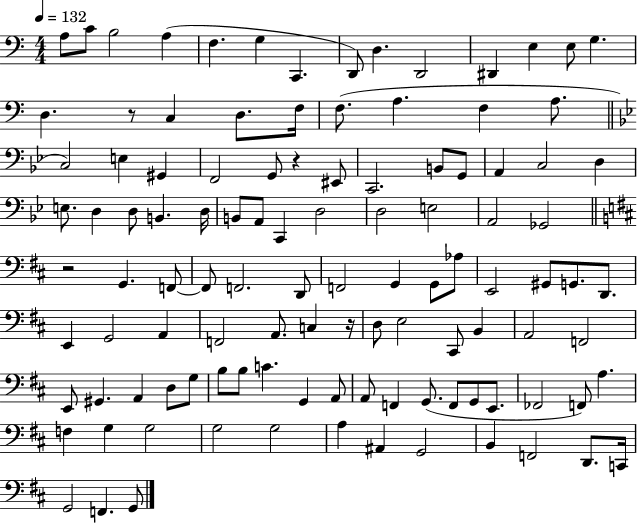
A3/e C4/e B3/h A3/q F3/q. G3/q C2/q. D2/e D3/q. D2/h D#2/q E3/q E3/e G3/q. D3/q. R/e C3/q D3/e. F3/s F3/e. A3/q. F3/q A3/e. C3/h E3/q G#2/q F2/h G2/e R/q E#2/e C2/h. B2/e G2/e A2/q C3/h D3/q E3/e. D3/q D3/e B2/q. D3/s B2/e A2/e C2/q D3/h D3/h E3/h A2/h Gb2/h R/h G2/q. F2/e F2/e F2/h. D2/e F2/h G2/q G2/e Ab3/e E2/h G#2/e G2/e. D2/e. E2/q G2/h A2/q F2/h A2/e. C3/q R/s D3/e E3/h C#2/e B2/q A2/h F2/h E2/e G#2/q. A2/q D3/e G3/e B3/e B3/e C4/q. G2/q A2/e A2/e F2/q G2/e. F2/e G2/e E2/e. Fb2/h F2/e A3/q. F3/q G3/q G3/h G3/h G3/h A3/q A#2/q G2/h B2/q F2/h D2/e. C2/s G2/h F2/q. G2/e